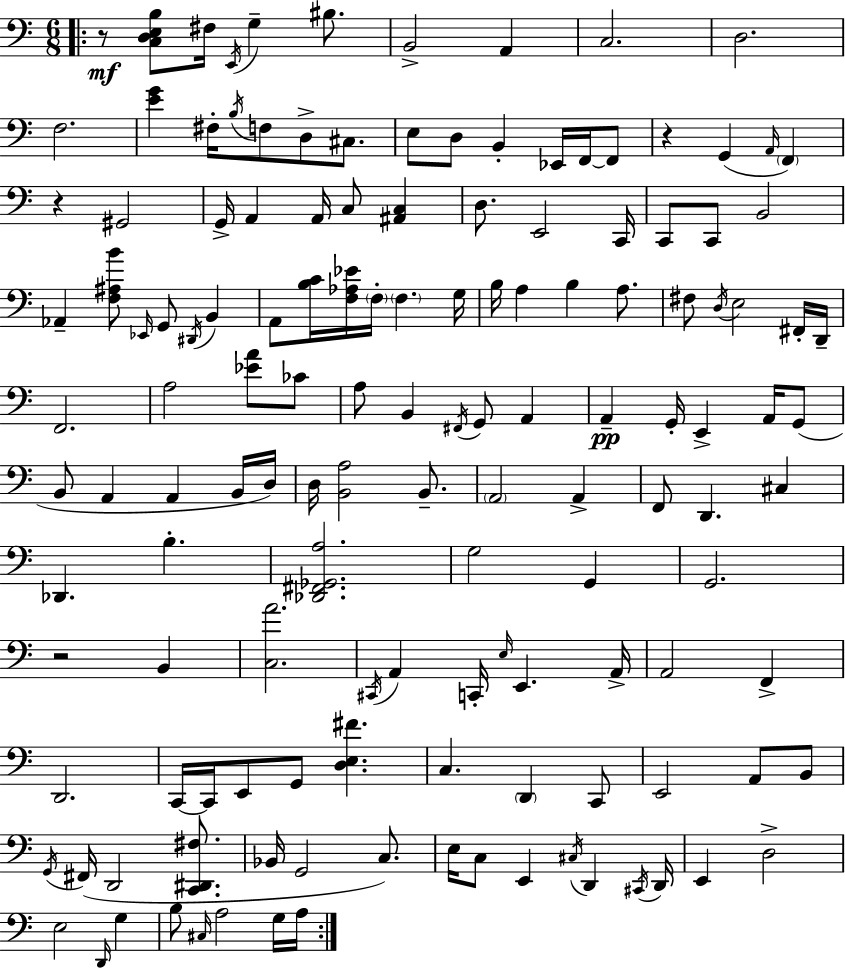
X:1
T:
M:6/8
L:1/8
K:C clef=bass
|: !mf!z [C,D,E,B,] ^F,/2 {/E,,/2} !tenuto!G,2 ^B,3/2 | !accent!B,,4 A,,2 | C,6 | D,6 |
F,6 | [EG]2 .^F,/2 {/B,/2} =F, !accent!D, ^C,3/2 | E, D, .B,,2 _E,,/2 F,,/2- F,, | z2 (G,,2 {A,,/2} F,,2) |
z2 ^G,,4 | !accent!G,,/2 A,,2 A,,/2 C, [^A,,C,]2 | D,3/2 E,,4 C,,/2 | C,, C,, B,,4 |
!tenuto!_A,,2 [F,^A,B] {_E,,/2} G,, {/^D,,/2} B,,2 | A,, [B,C]/2 [F,_A,_E]/2 .F,/2 F,3 G,/2 | B,/2 A,2 B,2 A,3/2 | ^F, {/D,/2} E,4 .^F,,/2 !tenuto!D,,/2 |
F,,6 | A,4 [_EA] _C | A, B,,2 {/^F,,/2} G,, A,,2 | !pp!!tenuto!A,,2 .G,,/2 !accent!E,,2 A,,/2 (G,, |
B,, A,,2 A,,2 B,,/2 D,/2) | D,/2 [B,,A,]4 !tenuto!B,,3/2 | A,,4 !accent!A,,2 | F,, D,,3 ^C,2 |
_D,,3 .B,3 | [_D,,^F,,_G,,A,]6 | G,4 G,,2 | G,,6 |
z4 B,,2 | [C,A]6 | {/^C,,/2} A,,2 .=C,,/2 {E,/2} E,,3 !accent!A,,/2 | A,,4 !accent!F,,2 |
D,,6 | C,,/2- C,,/2 E,, G,, [D,E,^F]3 | C,3 D,,2 C,, | E,,4 A,, B,, |
{/G,,/2} (^F,,/2 D,,4 [C,,^D,,^F,]3/2 | _B,,/2 G,,4 C,3/2) | E,/2 C, E,,2 {/^C,/2} D,,2 {/^C,,/2} D,,/2 | E,,2 !accent!D,4 |
E,4 {D,,/2} G,2 | B, {^C,/2} A,4 G,/2 A,/2 :|